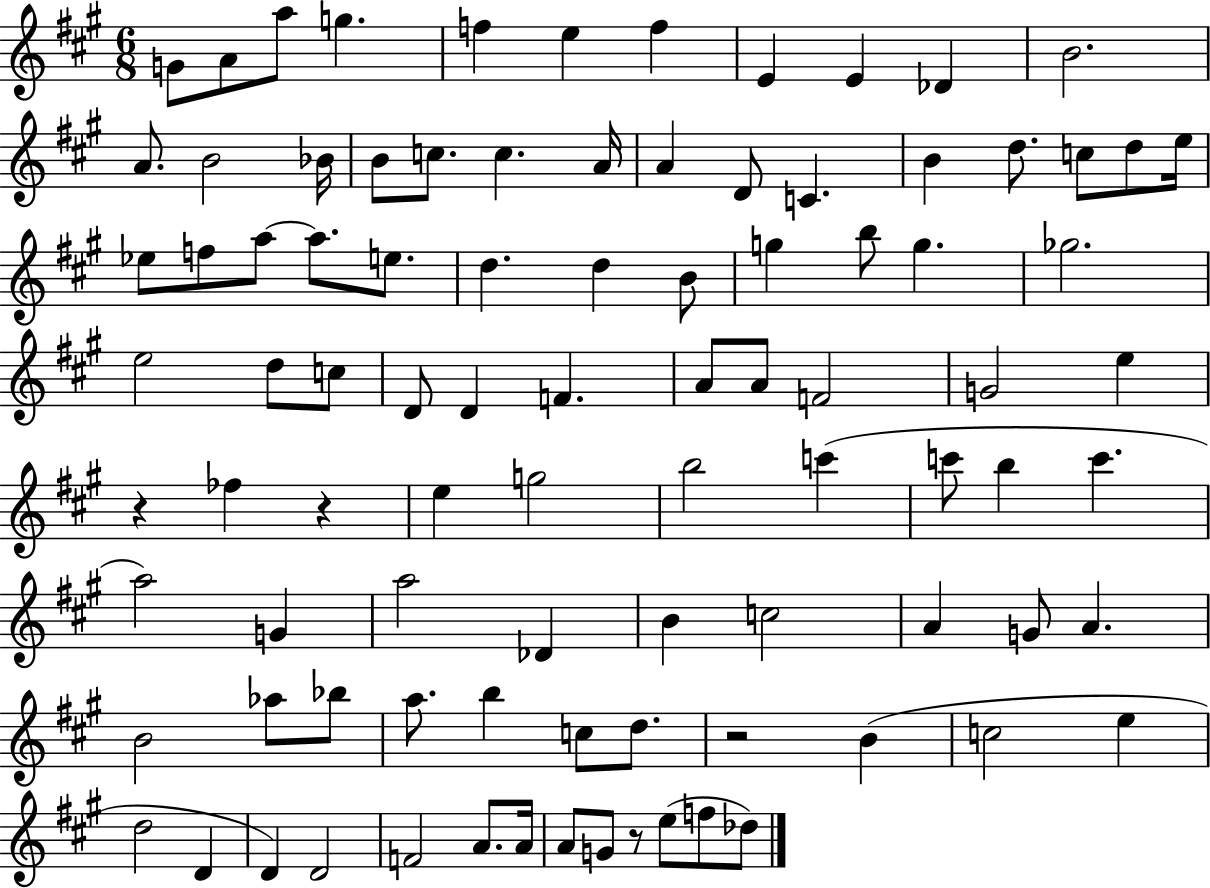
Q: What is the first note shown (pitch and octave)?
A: G4